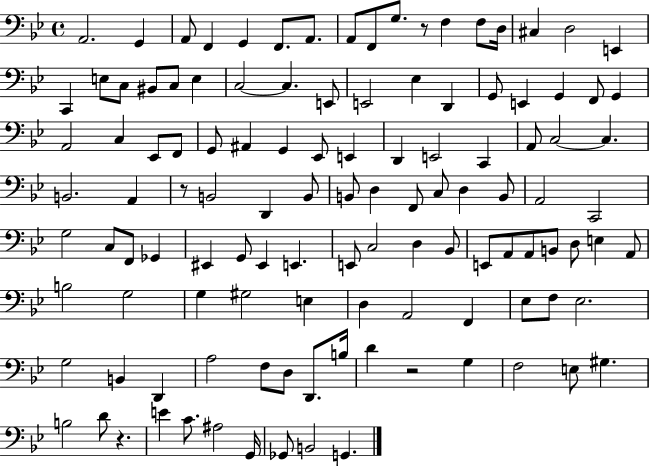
X:1
T:
M:C
L:1/8
K:Bb clef=bass
A,,6 G,,2 | A,, F,,2 G,,2 F,,3/2 A,,3/2 | A,, F,, G,3/2 z F,2 F, D,/2 | ^C,2 D,4 =E,,2 |
C,,2 =E, C, ^B,, C, =E,2 | C,4- C,3 =E,, | =E,,4 _E,2 D,,2 | G,, =E,,2 G,,2 F,, G,,2 |
A,,4 C,2 E,, F,, | G,, ^A,,2 G,,2 E,, =E,,2 | D,,2 =E,,4 C,,2 | A,, C,4- C,3 |
=B,,6 A,,2 | z =B,,4 D,,2 =B,, | =B,, D,2 F,, C, D,2 =B,, | A,,4 C,,4 |
G,4 C, F,, _G,,2 | ^E,,2 G,, ^E,,2 =E,,3 | =E,, C,4 D,2 B,, | =E,, A,, A,, =B,, D, =E,2 A,, |
=B,4 G,4 | G,2 ^G,4 =E,2 | D,2 A,,4 F,,2 | E, F, E,6 |
G,4 =B,,2 D,,2 | A,4 F, D, D,,3/2 =B,/2 | D2 z4 G,2 | F,4 =E, ^G,3 |
=B,4 D z3 | =E2 C3/2 ^A,4 G,,/2 | _G,, =B,,4 =G,,3 |]